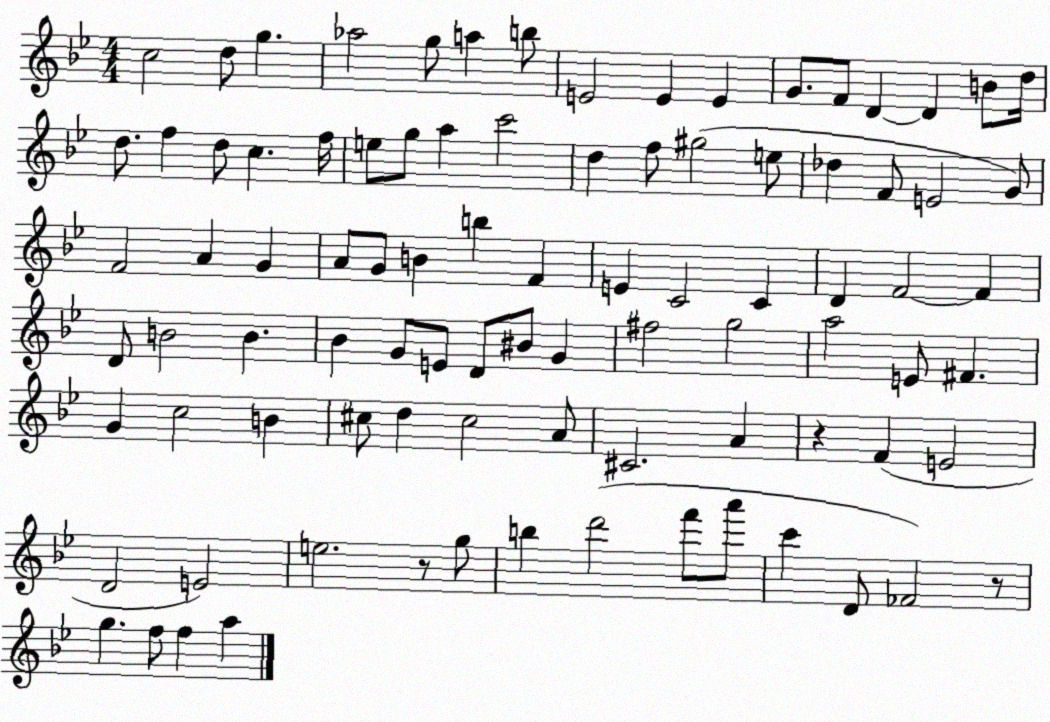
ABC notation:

X:1
T:
M:4/4
L:1/8
K:Bb
c4 d g3 | _a4 g =a2 =b | =E4 =E2 =E2 | G3/2 F D2- D2 =B d/2 |
d3/2 f2 d c3 f/2 | =e g a2 c'4 | d2 f (^g4 =e | _d2 F =E4 G) |
F4 A2 G2 | A G =B2 =b2 F2 | =E2 C4 C2 | D2 F4- F2 |
D =B4 =B3 | B2 G =E D ^B G2 | ^f4 g4 | a4 =E ^F3 |
G2 c4 =B2 | ^c d2 ^c4 A | ^C6 A2 | z2 (F2 =E4 |
D4 =E4) | =e6 z g | =b2 (d'4 f' a' | c'2 D _F4) z |
g3 f f2 a2 |]